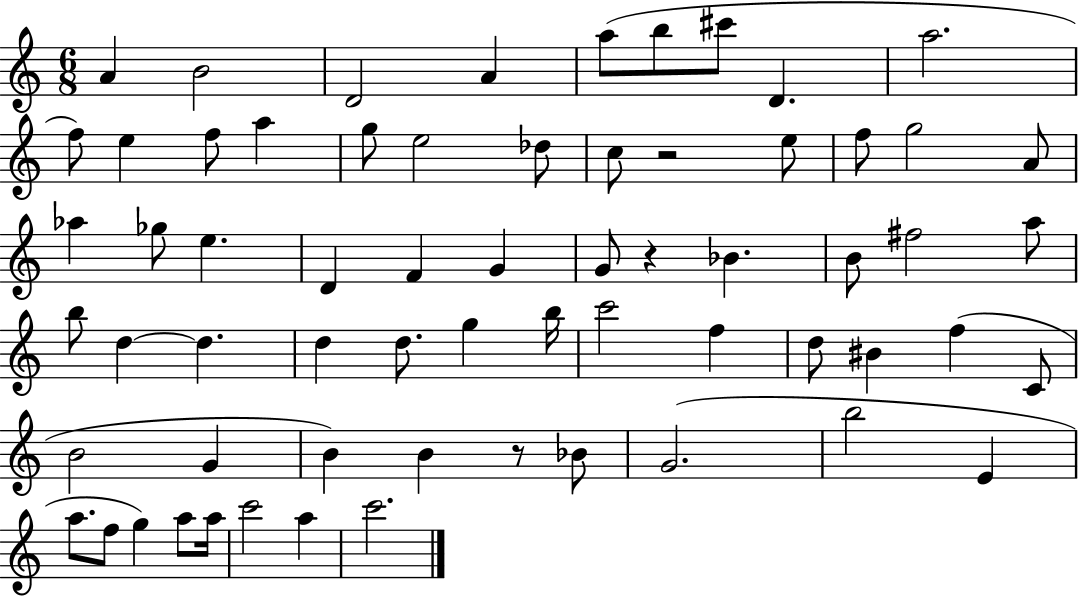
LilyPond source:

{
  \clef treble
  \numericTimeSignature
  \time 6/8
  \key c \major
  a'4 b'2 | d'2 a'4 | a''8( b''8 cis'''8 d'4. | a''2. | \break f''8) e''4 f''8 a''4 | g''8 e''2 des''8 | c''8 r2 e''8 | f''8 g''2 a'8 | \break aes''4 ges''8 e''4. | d'4 f'4 g'4 | g'8 r4 bes'4. | b'8 fis''2 a''8 | \break b''8 d''4~ d''4. | d''4 d''8. g''4 b''16 | c'''2 f''4 | d''8 bis'4 f''4( c'8 | \break b'2 g'4 | b'4) b'4 r8 bes'8 | g'2.( | b''2 e'4 | \break a''8. f''8 g''4) a''8 a''16 | c'''2 a''4 | c'''2. | \bar "|."
}